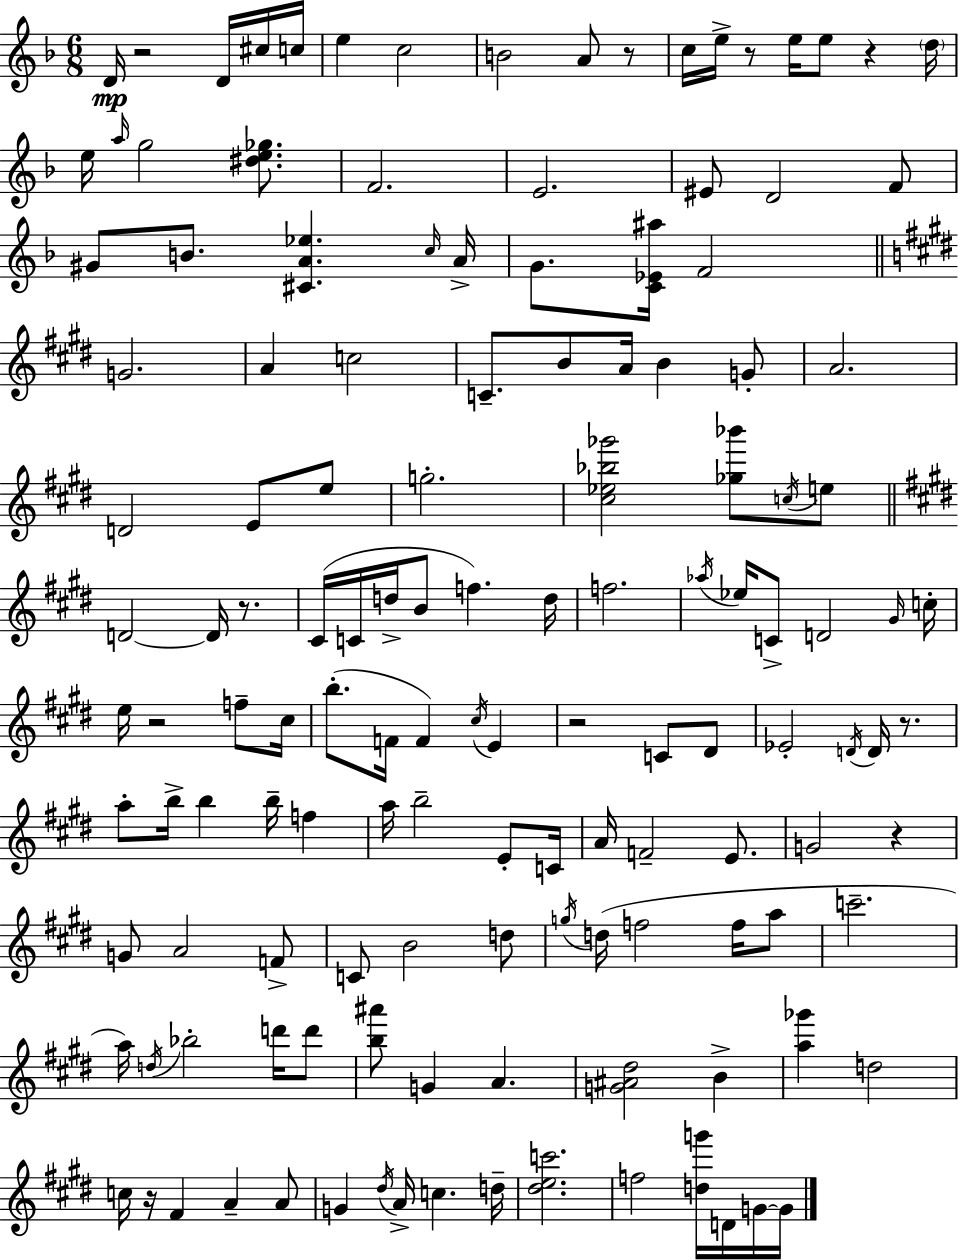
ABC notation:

X:1
T:
M:6/8
L:1/8
K:F
!mp!D/2 z4 D/2 ^c/2 =c/2 | e2 c4 | =B4 A z | c/2 !accent!e/2 z e/2 e z2 d/2 |
e/2 {a/2} g4 [^de_g]3/2 | F6 | E6 | ^E D4 F |
^G =B3/2 [^CA_e]3 {=c/2} !accent!A/2 | G3/2 [C_E^a]/2 F4 ||
K:E
=G6 | A2 =c4 | !tenuto!=C3/2 B A/2 B2 .=G | A6 |
=D4 E e | .=g6 | [c_e_b_g']4 [_g_b'] {/=c/2} =e ||
K:E
=D4- =D/2 z3/2 | (C/2 =C/2 !accent!=d/2 B =f3) =d/2 | =f6 | {/_a/2} _e/2 !accent!=C =D4 {G/2} .=c/2 |
e/2 z4 !tenuto!=f c/2 | (.b3/2 =F/2 =F2) {/c/2} E2 | z4 =C D | ._E4 {/=D/2} =D/2 z3/2 |
.a !accent!b/2 b2 !tenuto!b/2 =f2 | a/2 !tenuto!b4 .E =C/2 | A/2 !tenuto!=F4 E3/2 | =G4 z2 |
=G A4 !accent!=F | =C B4 =d | {/=g/2} (=d/2 =f4 =f/2 a | !tenuto!=c'6 |
a/2) {/=d/2} ._b4 =d'/2 =d' | [b^a'] =G2 =A3 | [=G^Ad]4 !accent!B2 | [a_g']2 =d4 |
=c/2 z/2 F2 !tenuto!A2 A | =G2 {/d/2} !accent!A/2 =c3 !tenuto!=d/2 | [de=c']6 | =f4 [=d=g']/2 =D/2 =G/2- =G/2 |]